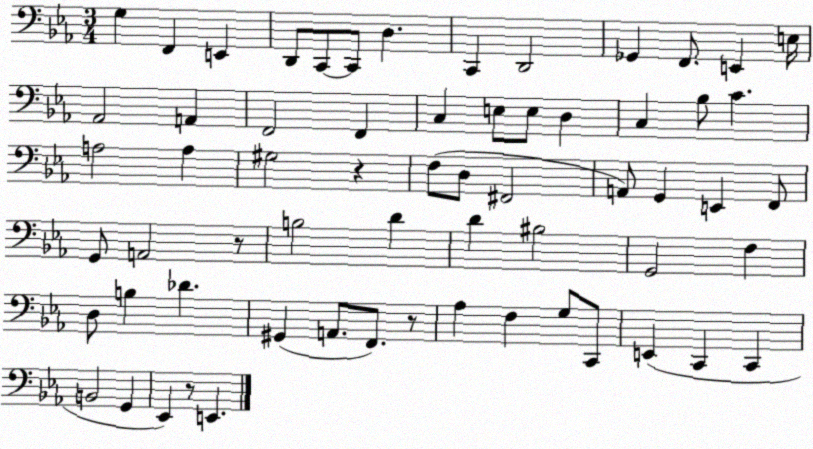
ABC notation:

X:1
T:
M:3/4
L:1/8
K:Eb clef=bass
G,2 F,,2 =E,,2 | D,, C,,- C,, D,3 | C,,2 D,,4 | _G,,2 F,,3/2 =E,,2 =E,/2 |
A,,4 =A,,2 | F,,4 F,,2 | C,2 =E, =E, D,2 | C,2 B, C3 |
=A,4 =A,2 | ^G,4 z2 | (F, D, ^F,,4 | =A,,) G,,2 =E,,2 F,, |
G,, =A,,4 z | =B,4 D2 | D2 ^B,4 | G,,4 F,2 |
D, =B,2 _D3 | (^G,,2 =A,,3/2 F,,3/2) z | A,2 F,2 G, C,, | (=E,,2 C,,2 C,,2 |
=B,,4 G,,2 | E,,2) z =E,,3 |]